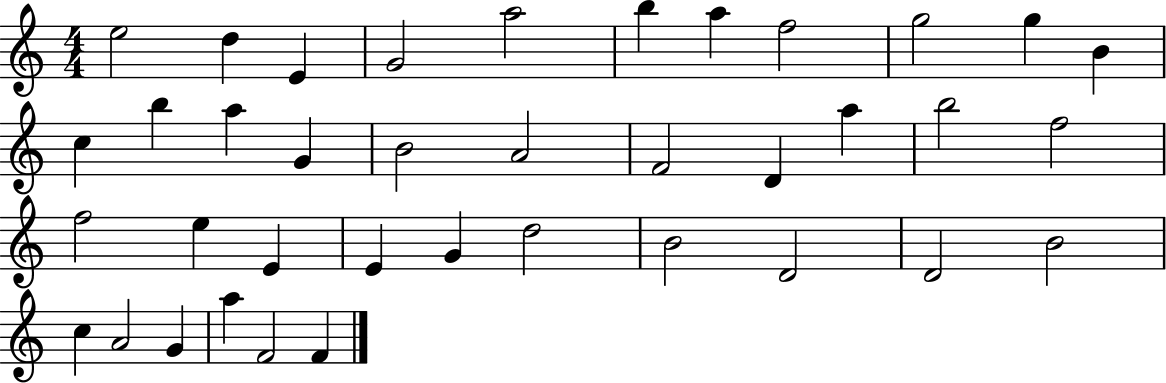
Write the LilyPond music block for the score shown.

{
  \clef treble
  \numericTimeSignature
  \time 4/4
  \key c \major
  e''2 d''4 e'4 | g'2 a''2 | b''4 a''4 f''2 | g''2 g''4 b'4 | \break c''4 b''4 a''4 g'4 | b'2 a'2 | f'2 d'4 a''4 | b''2 f''2 | \break f''2 e''4 e'4 | e'4 g'4 d''2 | b'2 d'2 | d'2 b'2 | \break c''4 a'2 g'4 | a''4 f'2 f'4 | \bar "|."
}